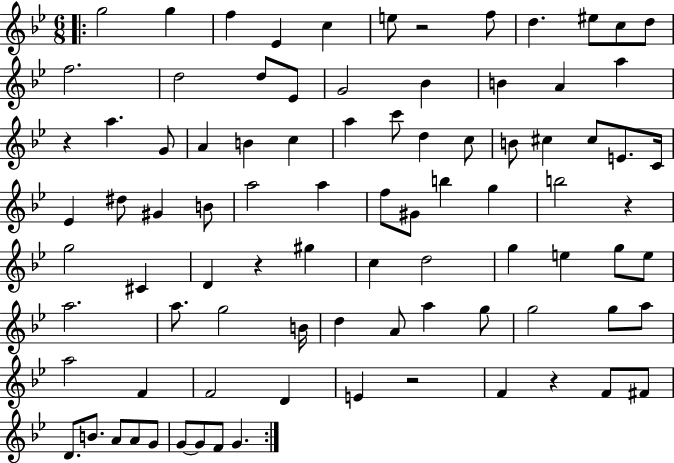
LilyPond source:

{
  \clef treble
  \numericTimeSignature
  \time 6/8
  \key bes \major
  \repeat volta 2 { \bar ".|:" g''2 g''4 | f''4 ees'4 c''4 | e''8 r2 f''8 | d''4. eis''8 c''8 d''8 | \break f''2. | d''2 d''8 ees'8 | g'2 bes'4 | b'4 a'4 a''4 | \break r4 a''4. g'8 | a'4 b'4 c''4 | a''4 c'''8 d''4 c''8 | b'8 cis''4 cis''8 e'8. c'16 | \break ees'4 dis''8 gis'4 b'8 | a''2 a''4 | f''8 gis'8 b''4 g''4 | b''2 r4 | \break g''2 cis'4 | d'4 r4 gis''4 | c''4 d''2 | g''4 e''4 g''8 e''8 | \break a''2. | a''8. g''2 b'16 | d''4 a'8 a''4 g''8 | g''2 g''8 a''8 | \break a''2 f'4 | f'2 d'4 | e'4 r2 | f'4 r4 f'8 fis'8 | \break d'8. b'8. a'8 a'8 g'8 | g'8~ g'8 f'8 g'4. | }
}